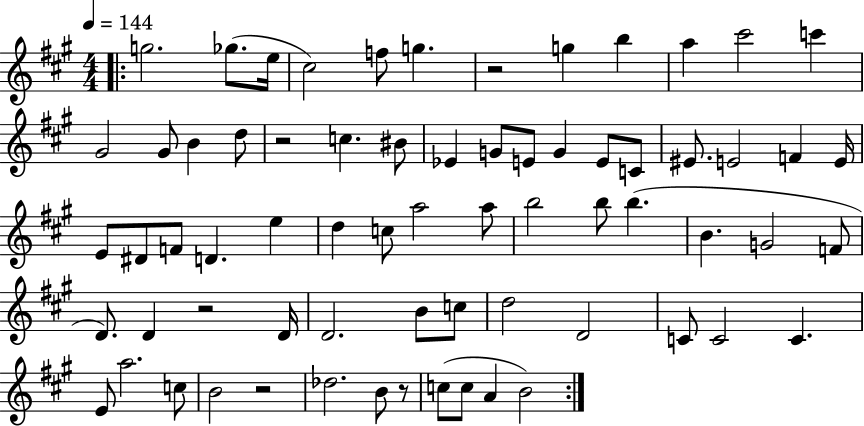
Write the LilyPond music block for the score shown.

{
  \clef treble
  \numericTimeSignature
  \time 4/4
  \key a \major
  \tempo 4 = 144
  \repeat volta 2 { \bar ".|:" g''2. ges''8.( e''16 | cis''2) f''8 g''4. | r2 g''4 b''4 | a''4 cis'''2 c'''4 | \break gis'2 gis'8 b'4 d''8 | r2 c''4. bis'8 | ees'4 g'8 e'8 g'4 e'8 c'8 | eis'8. e'2 f'4 e'16 | \break e'8 dis'8 f'8 d'4. e''4 | d''4 c''8 a''2 a''8 | b''2 b''8 b''4.( | b'4. g'2 f'8 | \break d'8.) d'4 r2 d'16 | d'2. b'8 c''8 | d''2 d'2 | c'8 c'2 c'4. | \break e'8 a''2. c''8 | b'2 r2 | des''2. b'8 r8 | c''8( c''8 a'4 b'2) | \break }
}